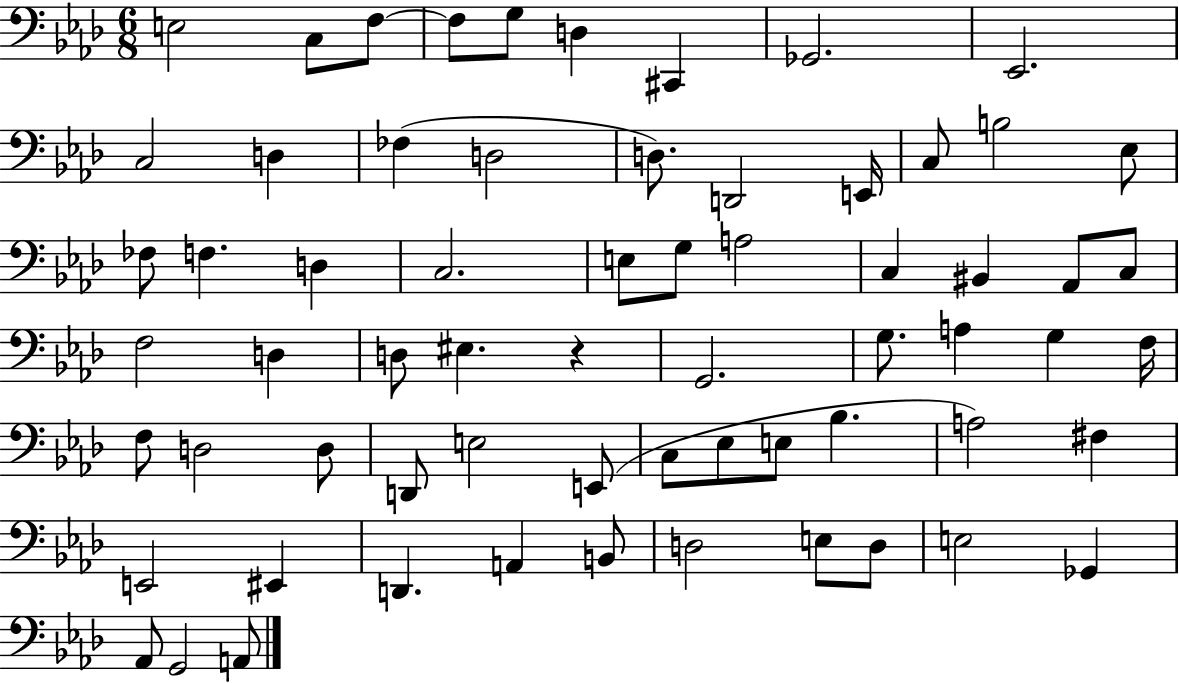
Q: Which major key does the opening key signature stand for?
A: Ab major